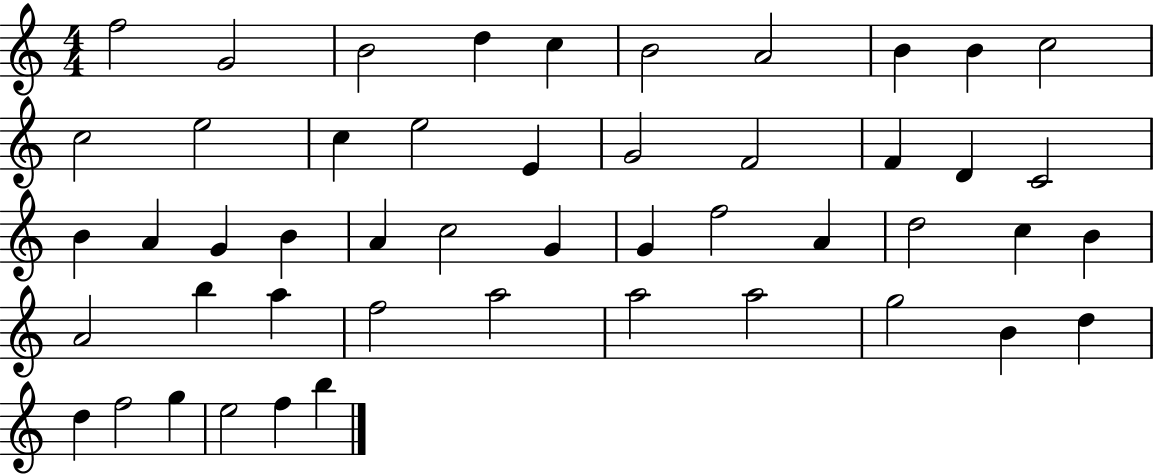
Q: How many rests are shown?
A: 0